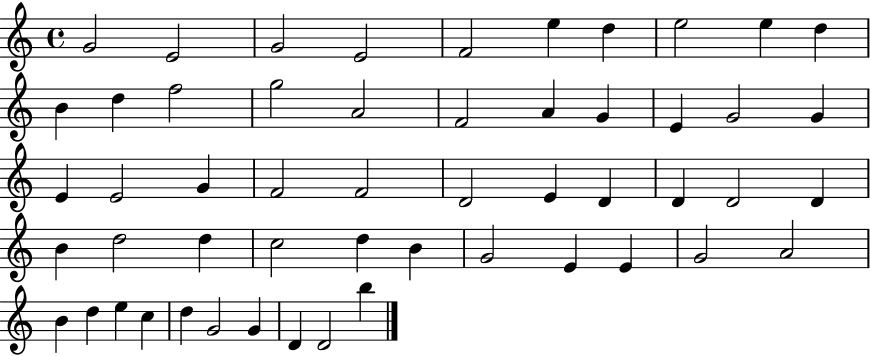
X:1
T:
M:C
L:1/8
K:C
G4 E4 | G4 E4 | F4 e2 d2 | e4 e2 d2 |
B2 d2 f4 | g4 A4 | F4 A2 G2 | E2 G4 G2 |
E2 E4 G2 | F4 F4 | D4 E2 D2 | D2 D4 D2 |
B2 d4 d2 | c4 d2 B2 | G4 E2 E2 | G4 A4 |
B2 d2 e2 c2 | d2 G4 G2 | D2 D4 b2 |]